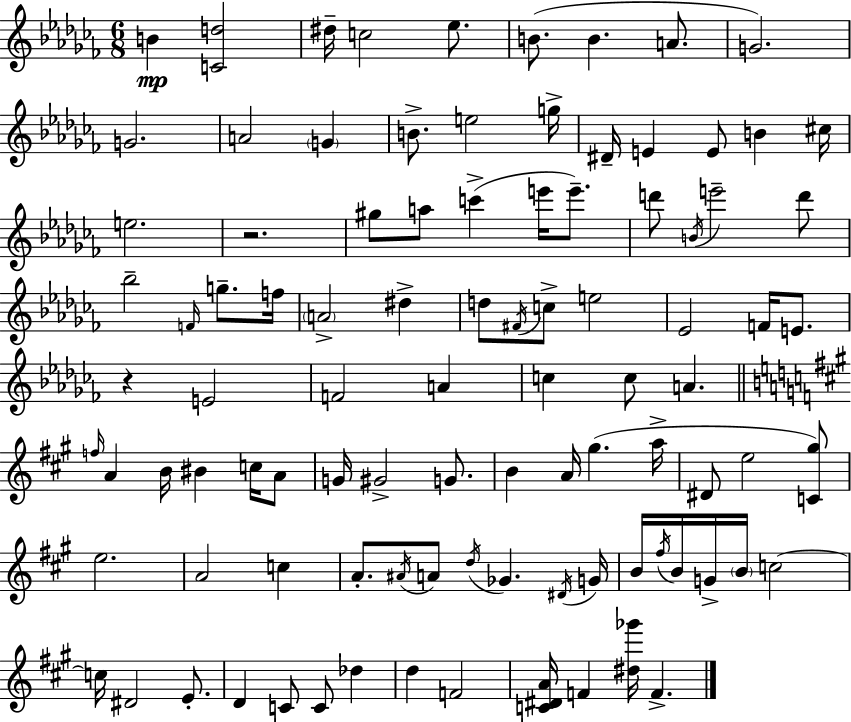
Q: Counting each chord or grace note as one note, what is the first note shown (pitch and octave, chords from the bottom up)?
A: B4